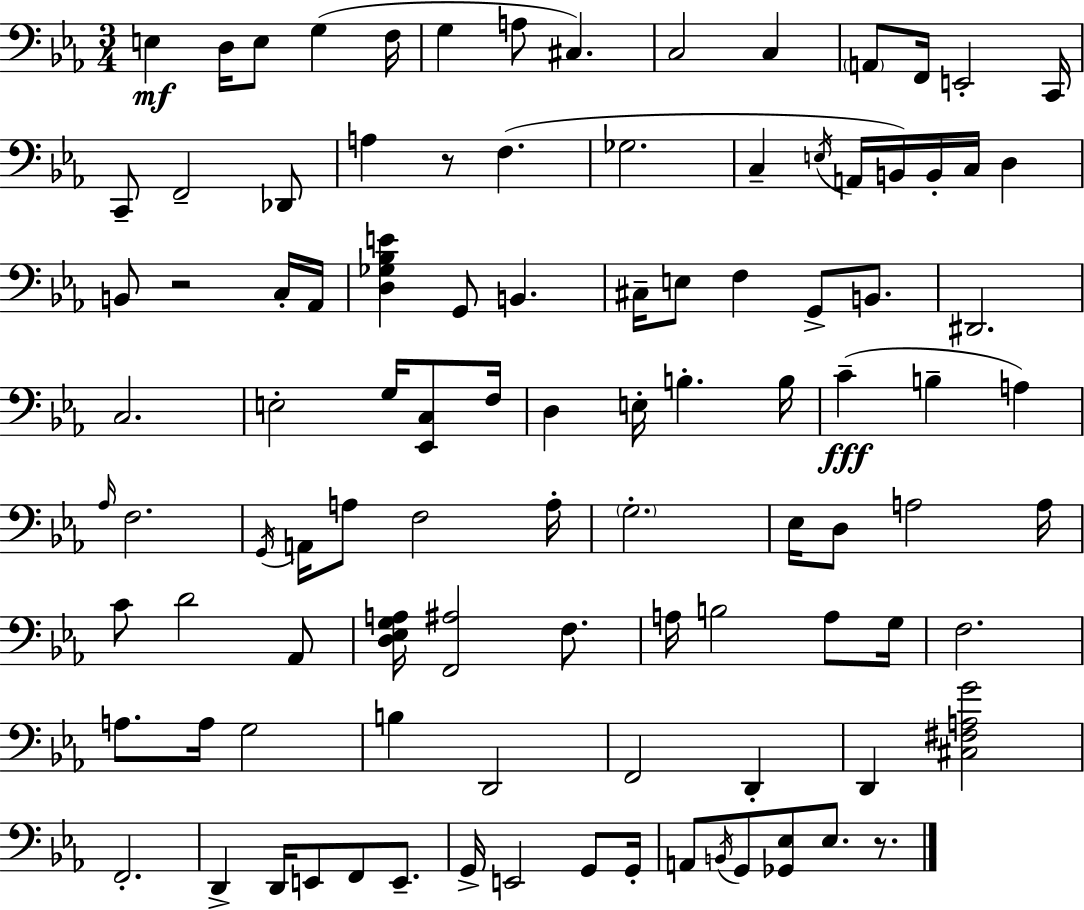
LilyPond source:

{
  \clef bass
  \numericTimeSignature
  \time 3/4
  \key c \minor
  e4\mf d16 e8 g4( f16 | g4 a8 cis4.) | c2 c4 | \parenthesize a,8 f,16 e,2-. c,16 | \break c,8-- f,2-- des,8 | a4 r8 f4.( | ges2. | c4-- \acciaccatura { e16 } a,16 b,16) b,16-. c16 d4 | \break b,8 r2 c16-. aes,16 | <d ges bes e'>4 g,8 b,4. | cis16-- e8 f4 g,8-> b,8. | dis,2. | \break c2. | e2-. g16 <ees, c>8 f16 | d4 e16-. b4.-. b16 | c'4--(\fff b4-- a4) | \break \grace { aes16 } f2. | \acciaccatura { g,16 } a,16 a8 f2 a16-. | \parenthesize g2.-. | ees16 d8 a2 a16 | \break c'8 d'2 aes,8 | <d ees g a>16 <f, ais>2 f8. | a16 b2 a8 g16 | f2. | \break a8. a16 g2 | b4 d,2 | f,2 d,4-. | d,4 <cis fis a g'>2 | \break f,2.-. | d,4-> d,16 e,8 f,8 e,8.-- | g,16-> e,2 g,8 g,16-. | a,8 \acciaccatura { b,16 } g,8 <ges, ees>8 ees8. r8. | \break \bar "|."
}